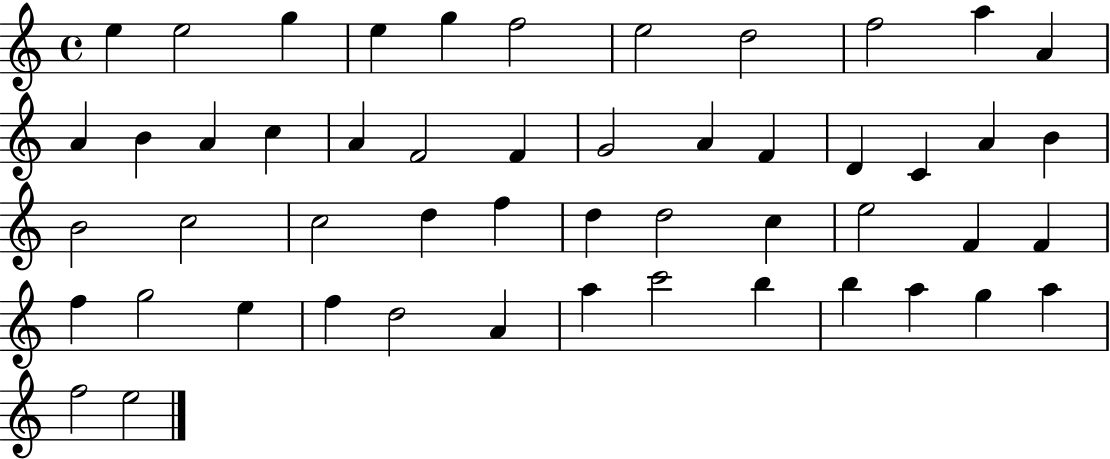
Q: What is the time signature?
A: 4/4